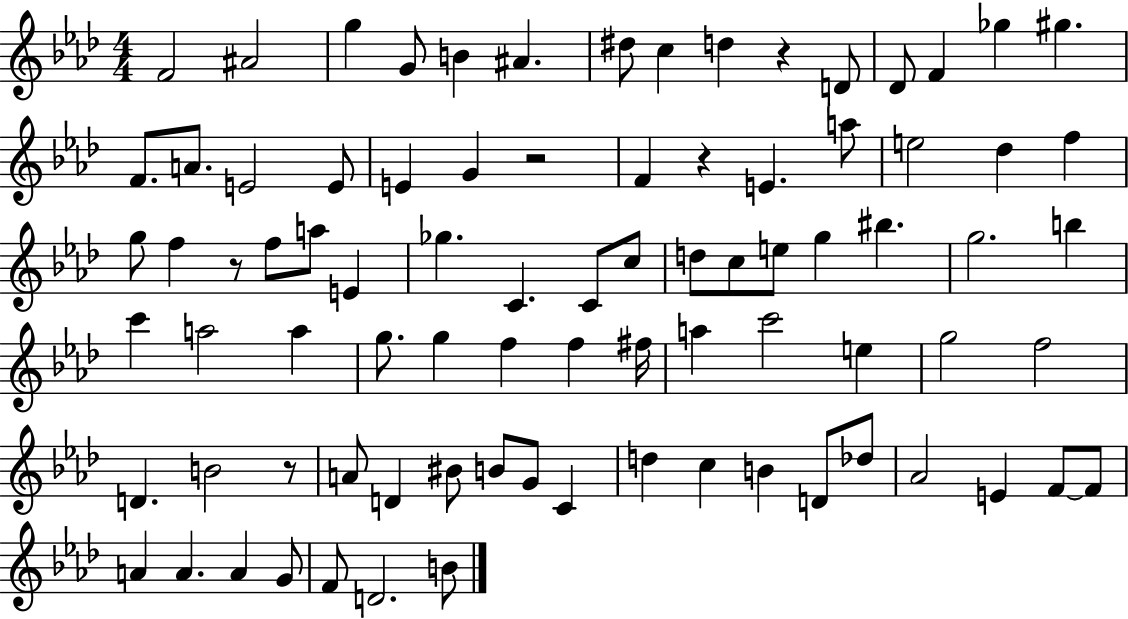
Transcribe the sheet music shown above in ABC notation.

X:1
T:
M:4/4
L:1/8
K:Ab
F4 ^A4 | g2 G =B2 ^A3 | ^d c2 =d2 z2 =D | D F2 _g2 ^g3 |
F3/2 =A3/2 =E4 =E | =E2 G2 z4 | F2 z2 =E3 =a | =e4 d2 f2 |
g f2 z f =a =E2 | _g3 C3 C c | =d c =e g2 ^b3 | g6 =b2 |
c'2 =a4 =a2 | g3/2 g2 f2 f2 ^f/2 | =a2 c'4 =e2 | g4 f4 |
=D3 =B4 z | =A =D2 ^B =B G C2 | =d2 c2 =B2 =D _d | A4 =E2 F- F |
=A2 =A3 =A2 G | F =D6 =B |]